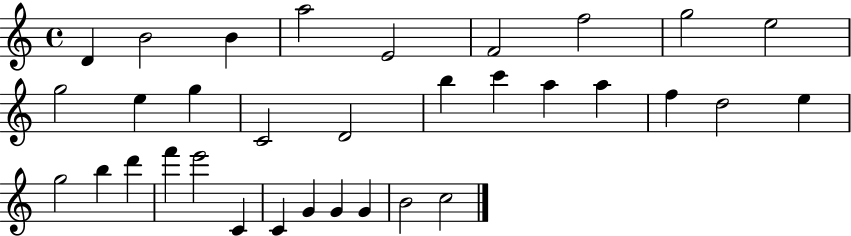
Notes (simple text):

D4/q B4/h B4/q A5/h E4/h F4/h F5/h G5/h E5/h G5/h E5/q G5/q C4/h D4/h B5/q C6/q A5/q A5/q F5/q D5/h E5/q G5/h B5/q D6/q F6/q E6/h C4/q C4/q G4/q G4/q G4/q B4/h C5/h